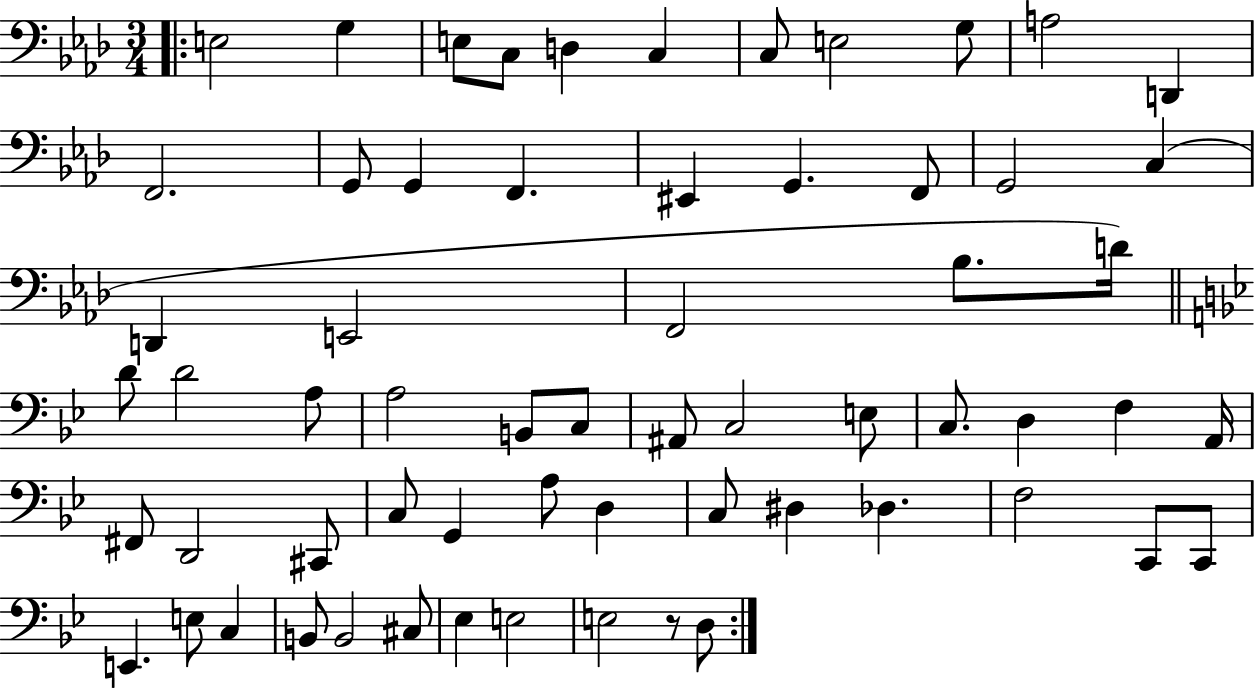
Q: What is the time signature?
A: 3/4